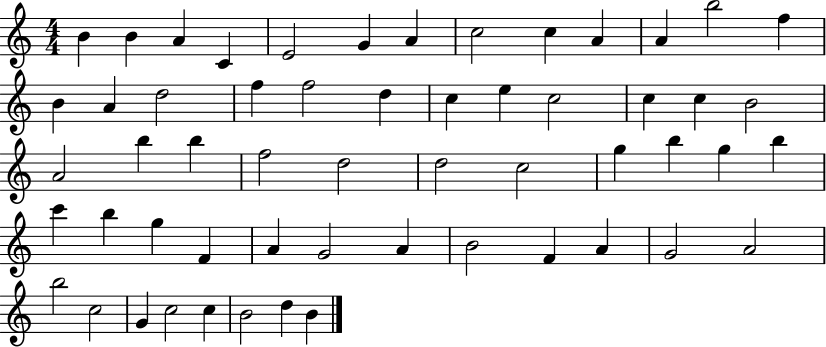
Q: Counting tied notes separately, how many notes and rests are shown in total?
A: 56